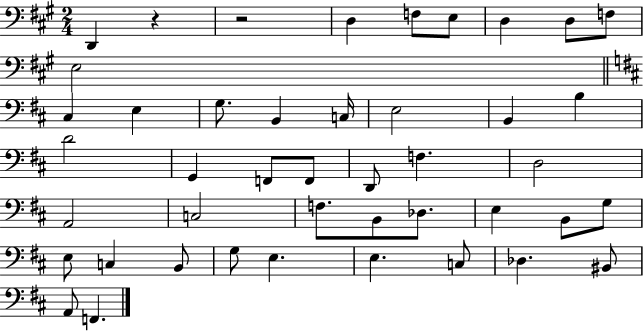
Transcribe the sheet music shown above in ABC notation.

X:1
T:
M:2/4
L:1/8
K:A clef=bass
D,,2 z2 | z4 | D,2 =F, E, | D,2 D, =F, |
E,4 ||
K:D clef=bass
C,2 E,2 | G,3/2 B,,2 =C,/2 | E,4 | B,,2 B,2 |
D4 | G,,2 =F,, =F,, | D,, =F,3 | D,4 |
A,,4 | =C,4 | =F,3/2 B,, _D,3/2 | E,2 B,, G, |
E, =C,2 B,, | G, E,3 | E,3 =C, | _D,3 ^B,, |
A,, =F,,3 |]